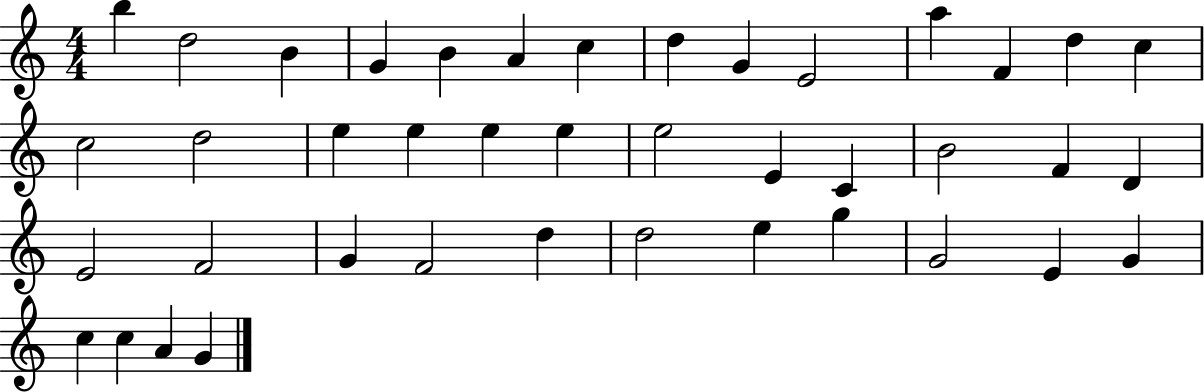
B5/q D5/h B4/q G4/q B4/q A4/q C5/q D5/q G4/q E4/h A5/q F4/q D5/q C5/q C5/h D5/h E5/q E5/q E5/q E5/q E5/h E4/q C4/q B4/h F4/q D4/q E4/h F4/h G4/q F4/h D5/q D5/h E5/q G5/q G4/h E4/q G4/q C5/q C5/q A4/q G4/q